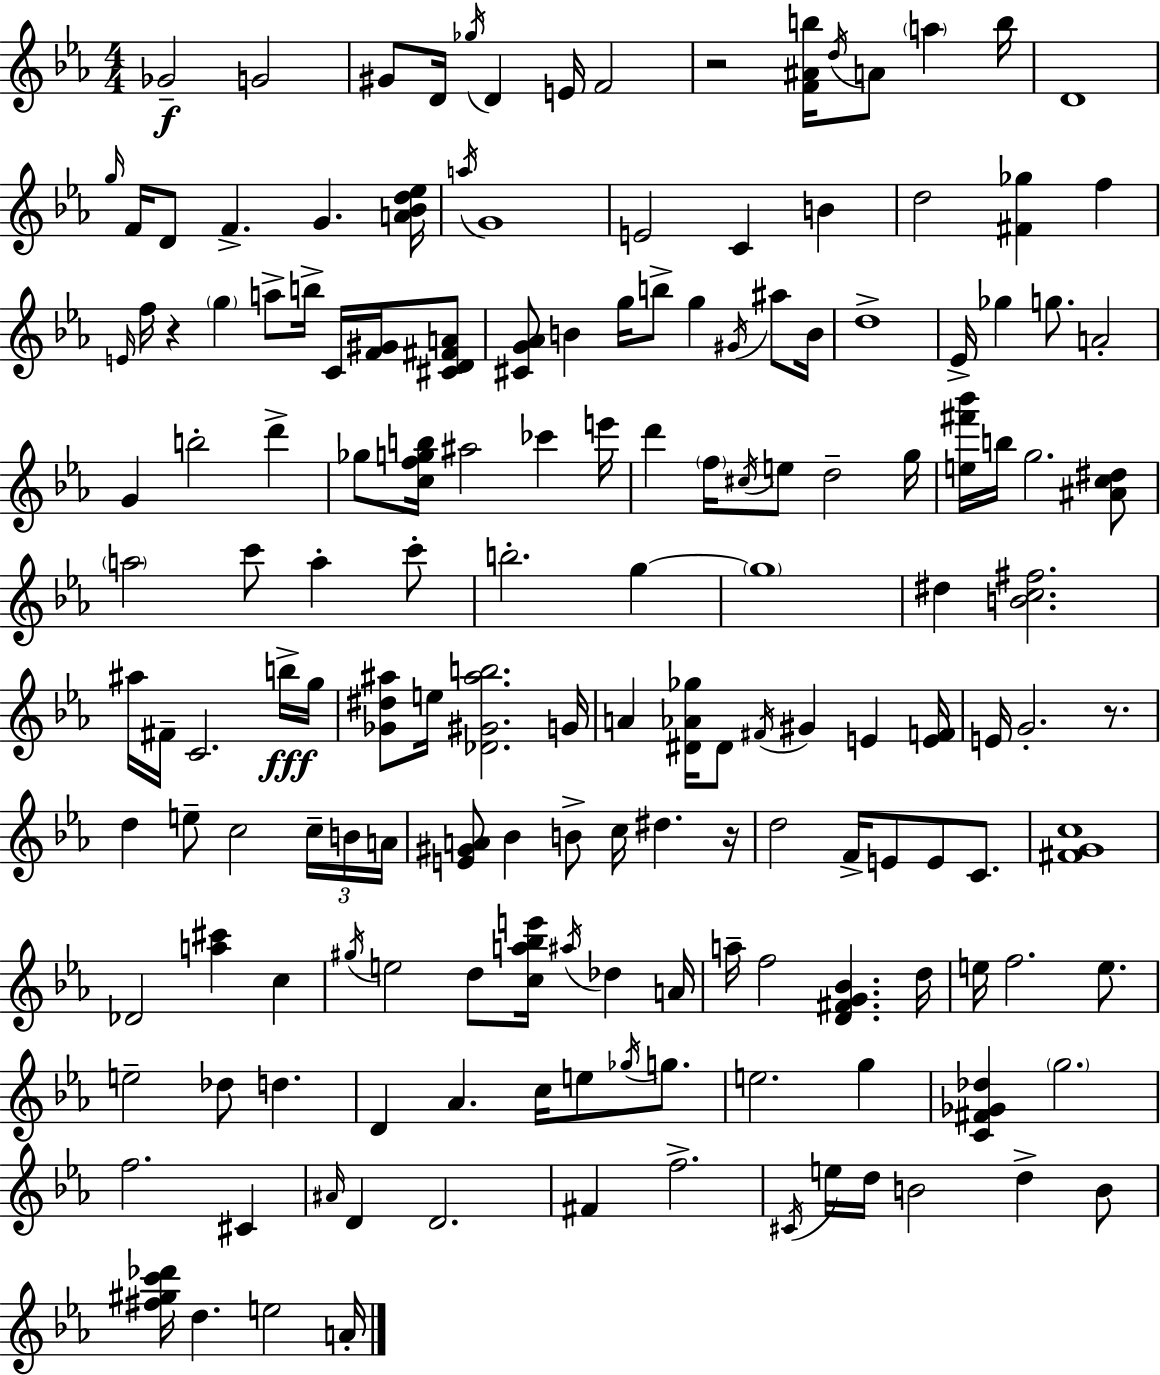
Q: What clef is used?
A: treble